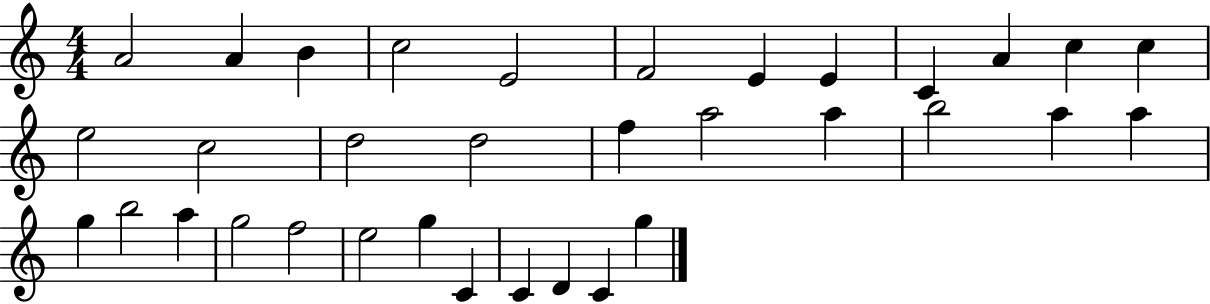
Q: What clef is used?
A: treble